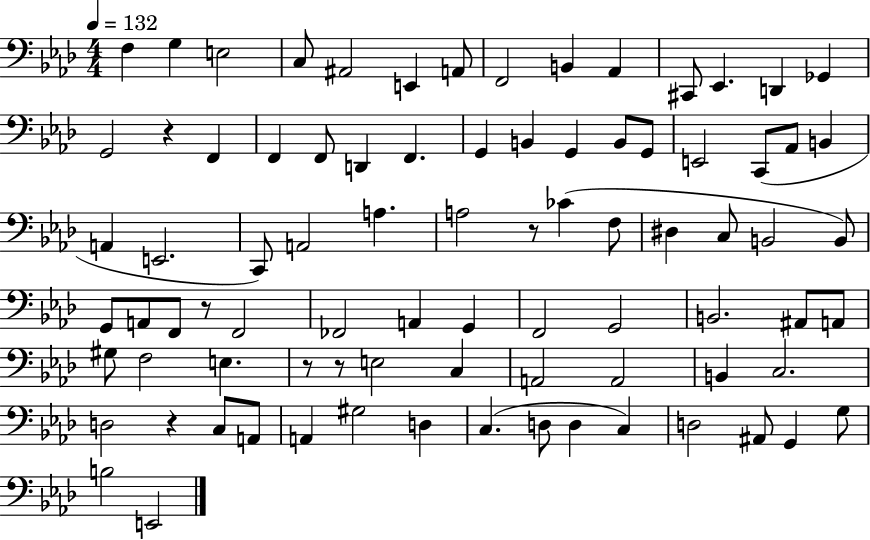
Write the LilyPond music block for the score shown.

{
  \clef bass
  \numericTimeSignature
  \time 4/4
  \key aes \major
  \tempo 4 = 132
  f4 g4 e2 | c8 ais,2 e,4 a,8 | f,2 b,4 aes,4 | cis,8 ees,4. d,4 ges,4 | \break g,2 r4 f,4 | f,4 f,8 d,4 f,4. | g,4 b,4 g,4 b,8 g,8 | e,2 c,8( aes,8 b,4 | \break a,4 e,2. | c,8) a,2 a4. | a2 r8 ces'4( f8 | dis4 c8 b,2 b,8) | \break g,8 a,8 f,8 r8 f,2 | fes,2 a,4 g,4 | f,2 g,2 | b,2. ais,8 a,8 | \break gis8 f2 e4. | r8 r8 e2 c4 | a,2 a,2 | b,4 c2. | \break d2 r4 c8 a,8 | a,4 gis2 d4 | c4.( d8 d4 c4) | d2 ais,8 g,4 g8 | \break b2 e,2 | \bar "|."
}